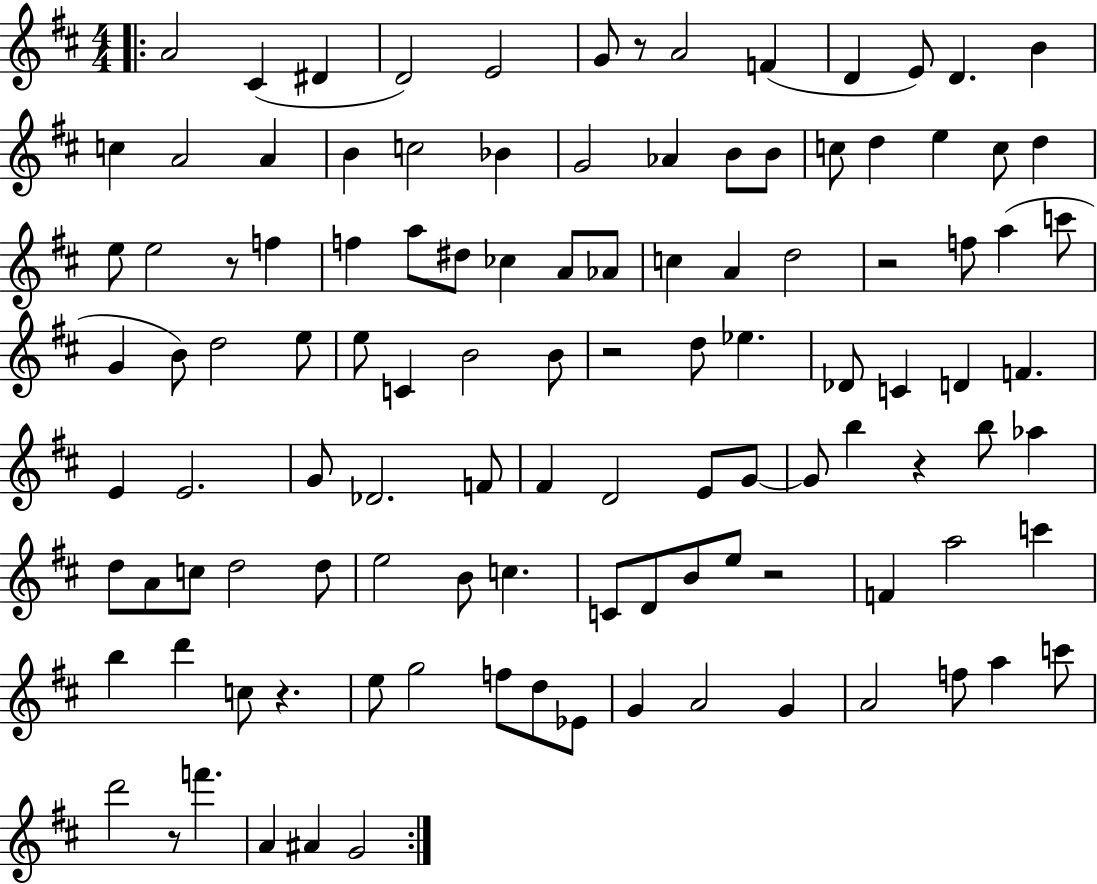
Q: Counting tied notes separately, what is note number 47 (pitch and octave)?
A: E5